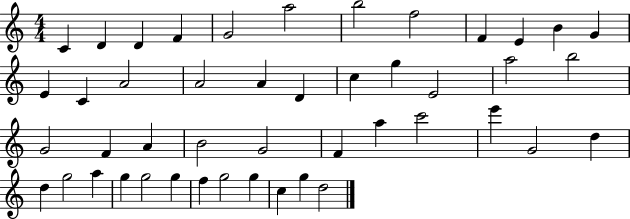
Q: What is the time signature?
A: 4/4